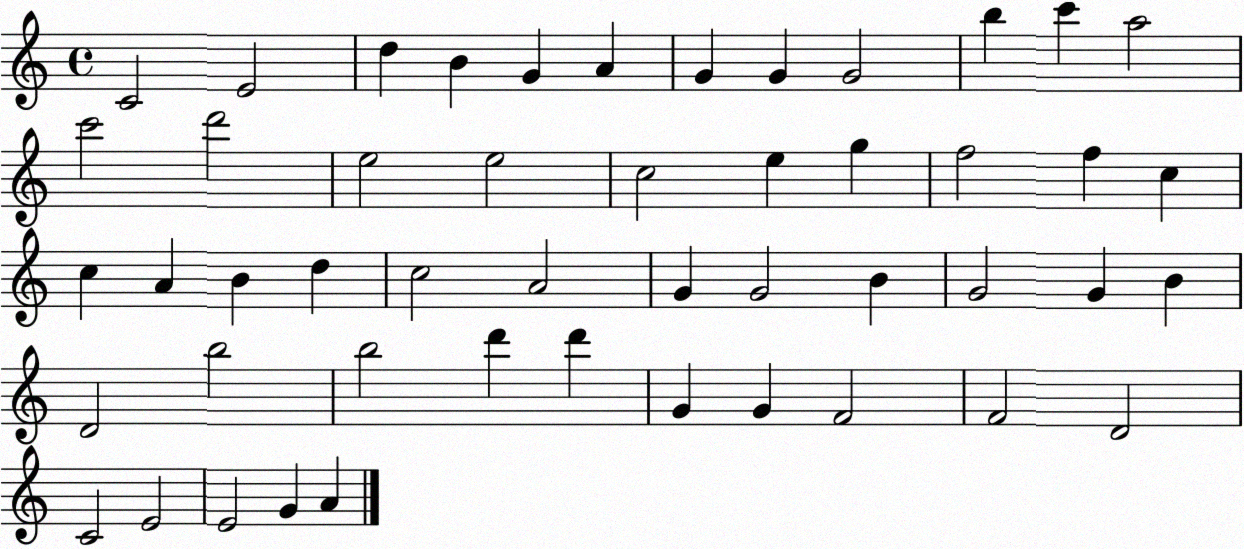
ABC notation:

X:1
T:
M:C
L:1/8
K:C
C4 E4 | d2 B2 G2 A2 | G2 G2 G4 | b2 c'2 a4 |
c'4 d'4 | e4 e4 | c4 e2 g2 | f4 f2 c2 |
c2 A2 B2 d2 | c4 A4 | G2 G4 B2 | G4 G2 B2 |
D4 b4 | b4 d'2 d'2 | G2 G2 F4 | F4 D4 |
C4 E4 | E4 G2 A2 |]